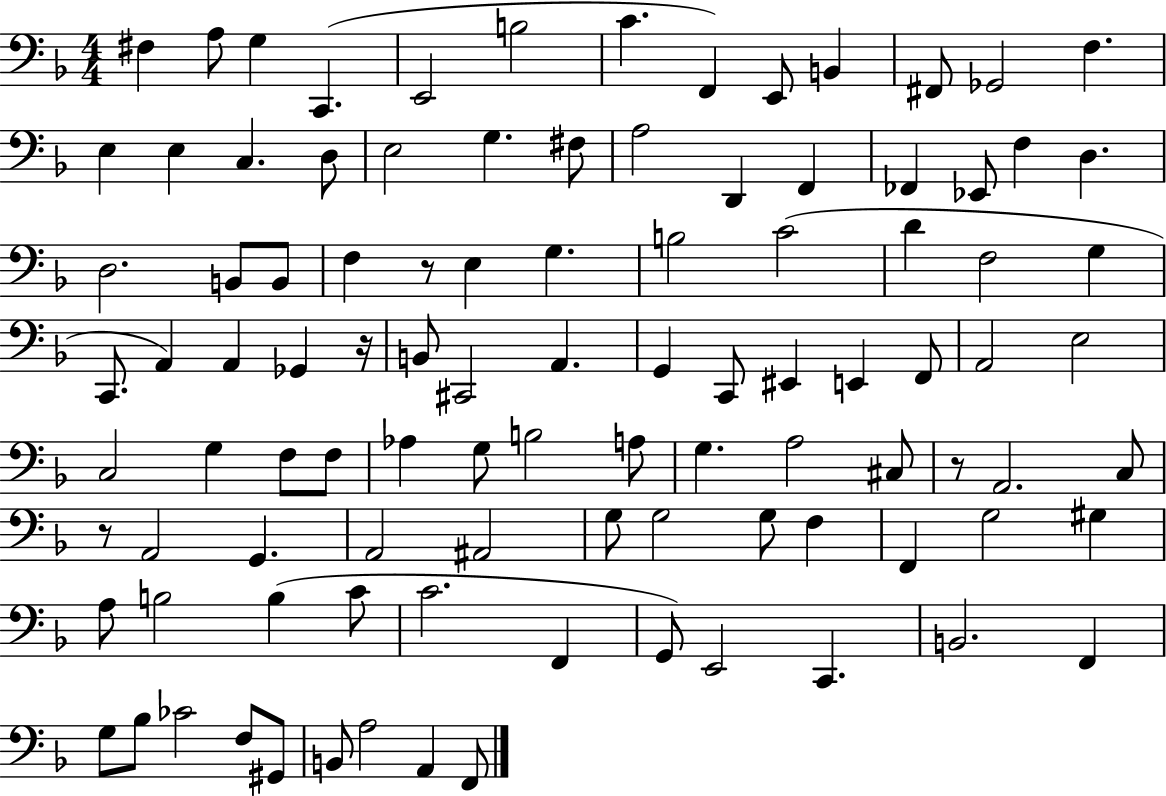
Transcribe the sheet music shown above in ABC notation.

X:1
T:
M:4/4
L:1/8
K:F clef=bass
^F,2 A, G,2 (C,,3 | E,,4 =B,4 | C3 F,,2) E,, =B,,2 | ^F,, _G,,4 =F,3 |
E,2 E,2 C,3 D, | E,4 G,3 ^F, | A,4 D,,2 F,,2 | _F,,2 _E,, =F,2 D,3 |
D,6 =B,, =B,, | F,2 z E,2 G,3 | =B,4 (C4 | D2 F,4 G,2 |
C,,3/2 A,,2) A,,2 _G,,2 z/2 | =B,, ^C,,4 A,,3 | G,,2 C,, ^E,,2 =E,,2 F,, | A,,4 E,4 |
C,4 G,2 F, F, | _A,2 G, =B,4 =A, | G,3 A,4 ^C, | z A,,6 C, |
z A,,4 G,,3 | A,,4 ^A,,4 | G, G,4 G, F,2 | F,,2 G,4 ^G,2 |
A, =B,4 (=B,2 C | C6 F,,2 | G,,) E,,4 C,,3 | =B,,6 F,,2 |
G, B, _C4 F, ^G,, | =B,, A,4 A,,2 F,, |]